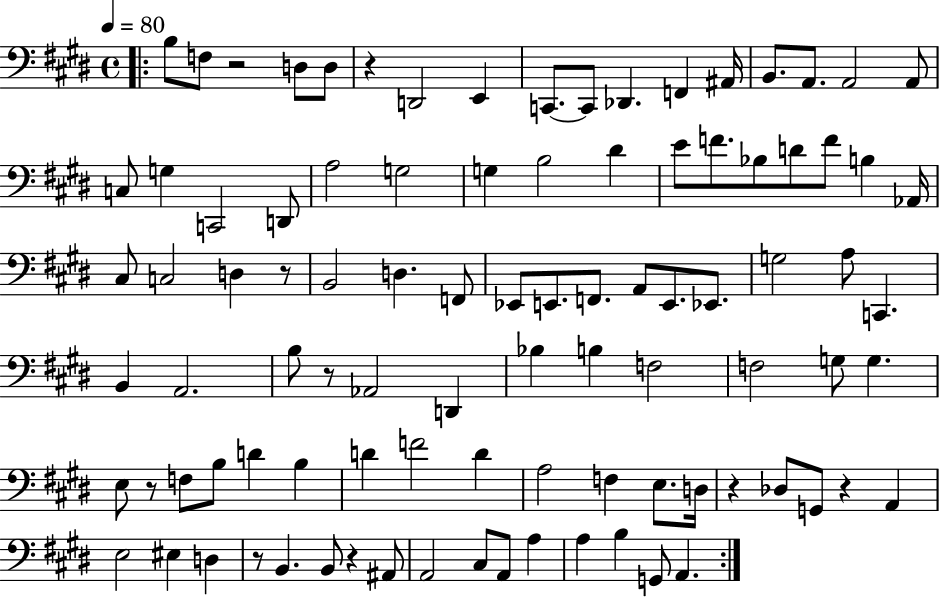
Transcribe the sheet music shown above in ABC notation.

X:1
T:
M:C
L:1/8
Q:1/4=80
K:E clef=bass
|: B, =F, z4 =D, =D, | z2 =D,,4 E,,2 | =C,,3/2- =C,, _D,,3 =F,,2 ^A,,/2 | B,,3/2 A,,3/2 A,,4 A,, |
=C, =G,2 =C,,4 =D,, | A,4 =G,4 | =G,2 B,4 D2 | E =F3/2 _B, =D =F =B,2 _A,,/2 |
C, =C,4 =D,2 z | B,,4 =D,3 =F,, | _E,, =E,,3/2 =F,,3/2 A,, =E,,3/2 _E,,3/2 | =G,4 A, =C,,3 |
B,,2 A,,6 | B, z _A,,4 =D,,2 | _B,2 =B,2 =F,4 | =F,4 =G, =G,3 |
E, z =F, B, =D2 B,2 | =D2 =F4 =D2 | A,4 =F,2 E,3/2 =D,/2 | z2 _D, =G,, z2 A,,2 |
E,4 ^E,2 =D,2 | z B,,3 B,, z2 ^A,, | A,,4 C, A,, A,2 | A,2 B,2 =G,, A,,3 :|